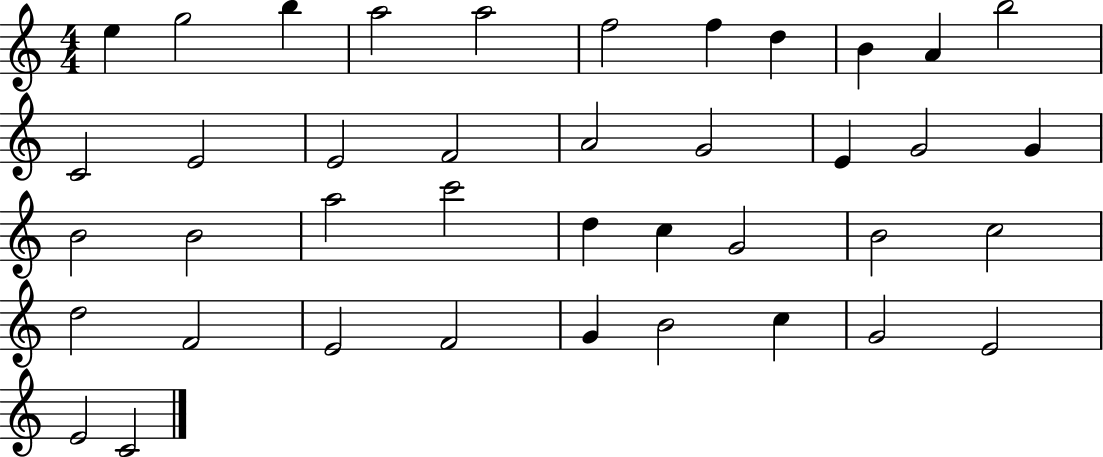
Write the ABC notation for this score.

X:1
T:
M:4/4
L:1/8
K:C
e2 g4 b2 | a4 a4 | f4 f2 d2 | B2 A2 b4 |
C4 E4 | E4 F4 | A4 G4 | E2 G4 G2 |
B4 B4 | a4 c'4 | d2 c2 G4 | B4 c4 |
d4 F4 | E4 F4 | G2 B4 c2 | G4 E4 |
E4 C4 |]